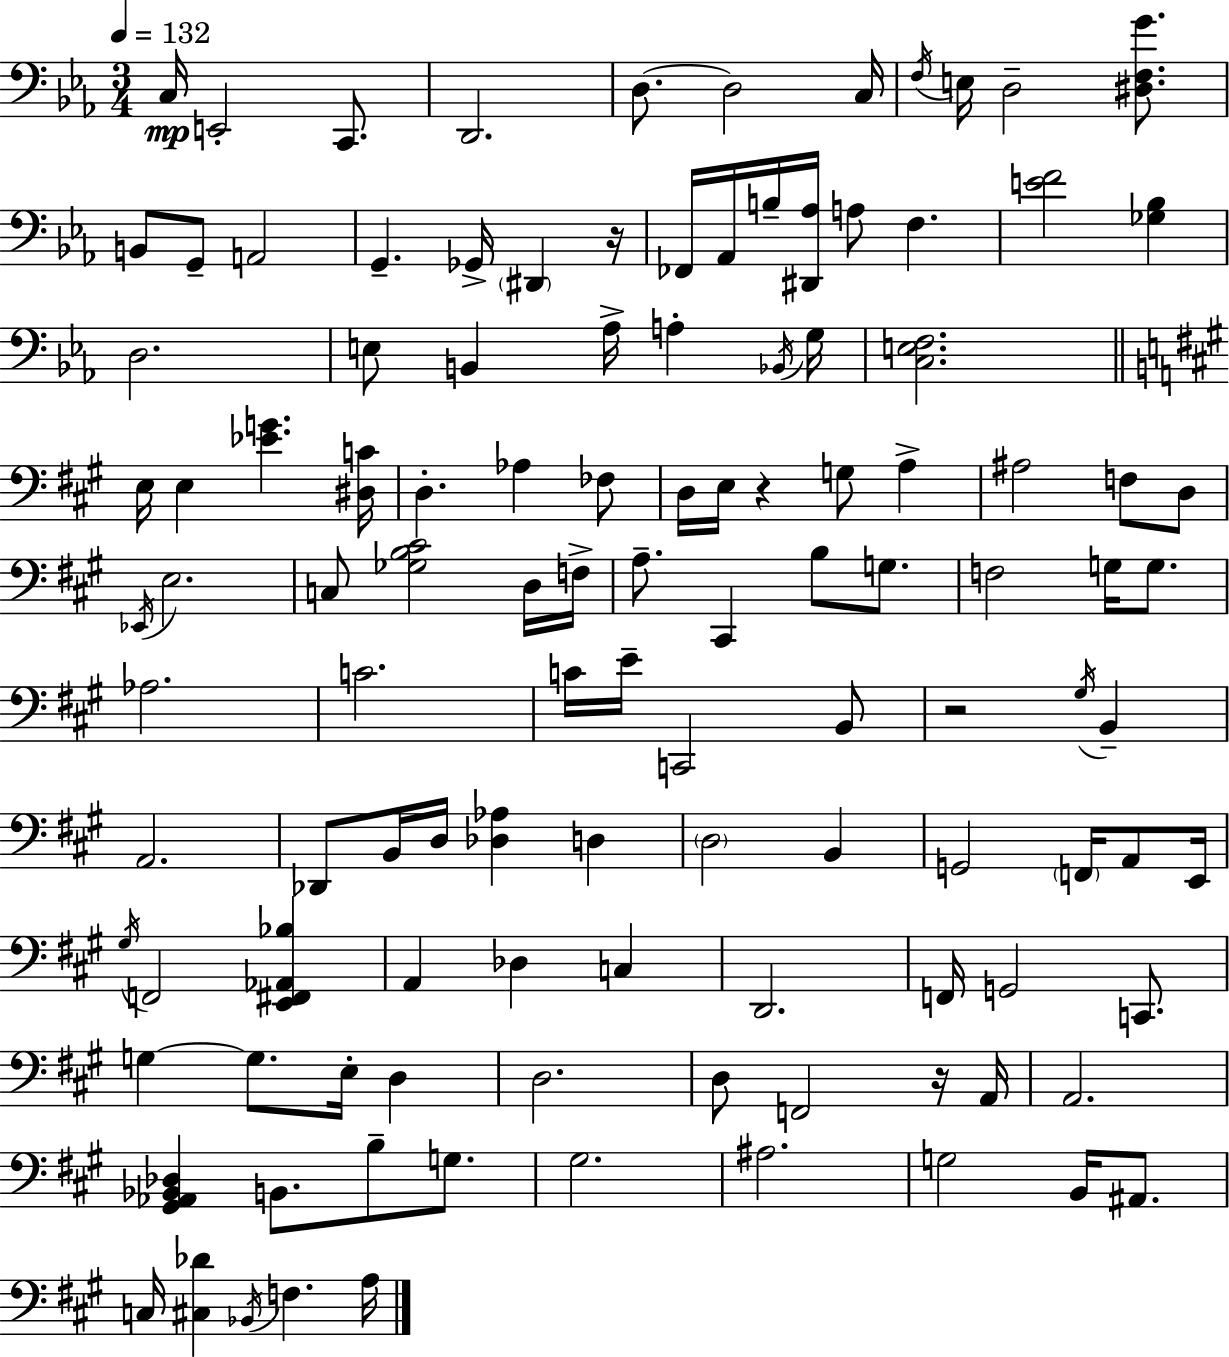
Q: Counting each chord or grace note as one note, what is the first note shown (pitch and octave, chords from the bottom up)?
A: C3